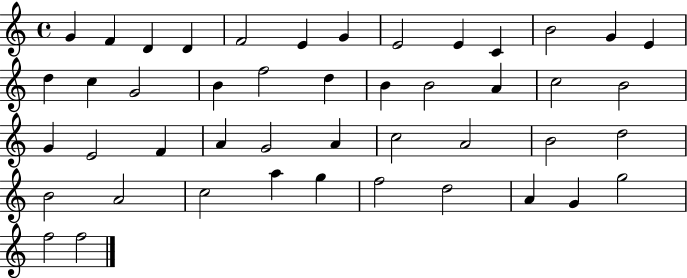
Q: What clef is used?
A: treble